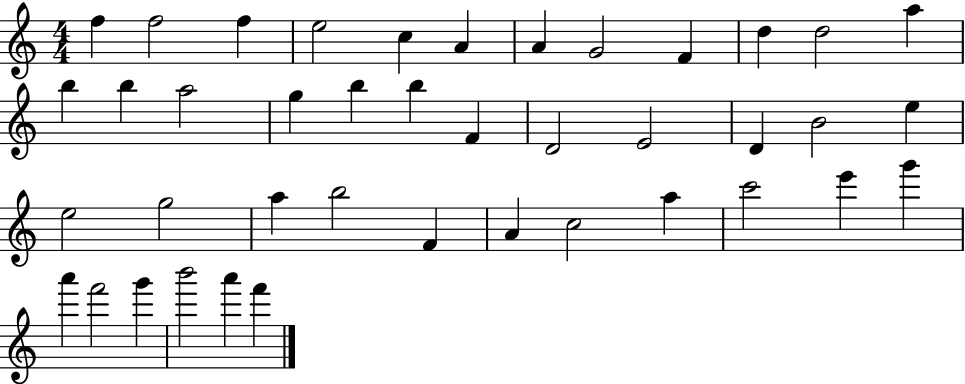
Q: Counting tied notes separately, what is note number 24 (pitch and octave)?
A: E5